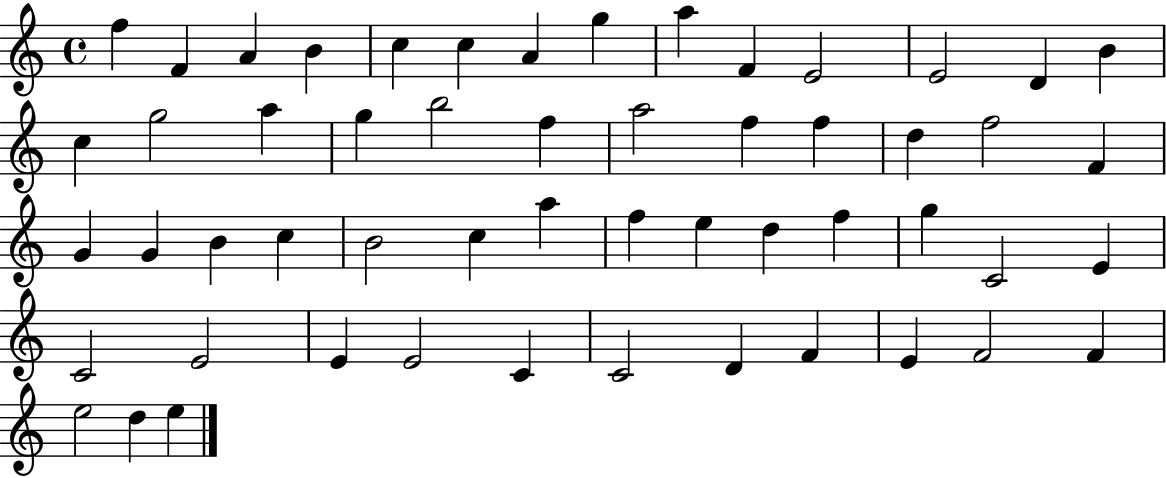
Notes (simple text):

F5/q F4/q A4/q B4/q C5/q C5/q A4/q G5/q A5/q F4/q E4/h E4/h D4/q B4/q C5/q G5/h A5/q G5/q B5/h F5/q A5/h F5/q F5/q D5/q F5/h F4/q G4/q G4/q B4/q C5/q B4/h C5/q A5/q F5/q E5/q D5/q F5/q G5/q C4/h E4/q C4/h E4/h E4/q E4/h C4/q C4/h D4/q F4/q E4/q F4/h F4/q E5/h D5/q E5/q